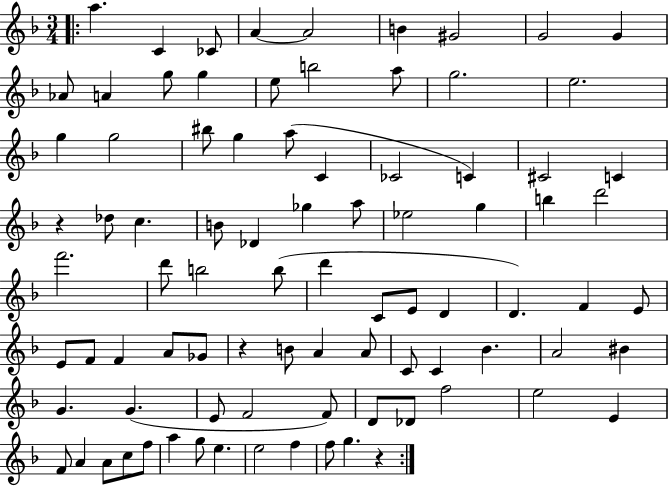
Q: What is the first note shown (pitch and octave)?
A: A5